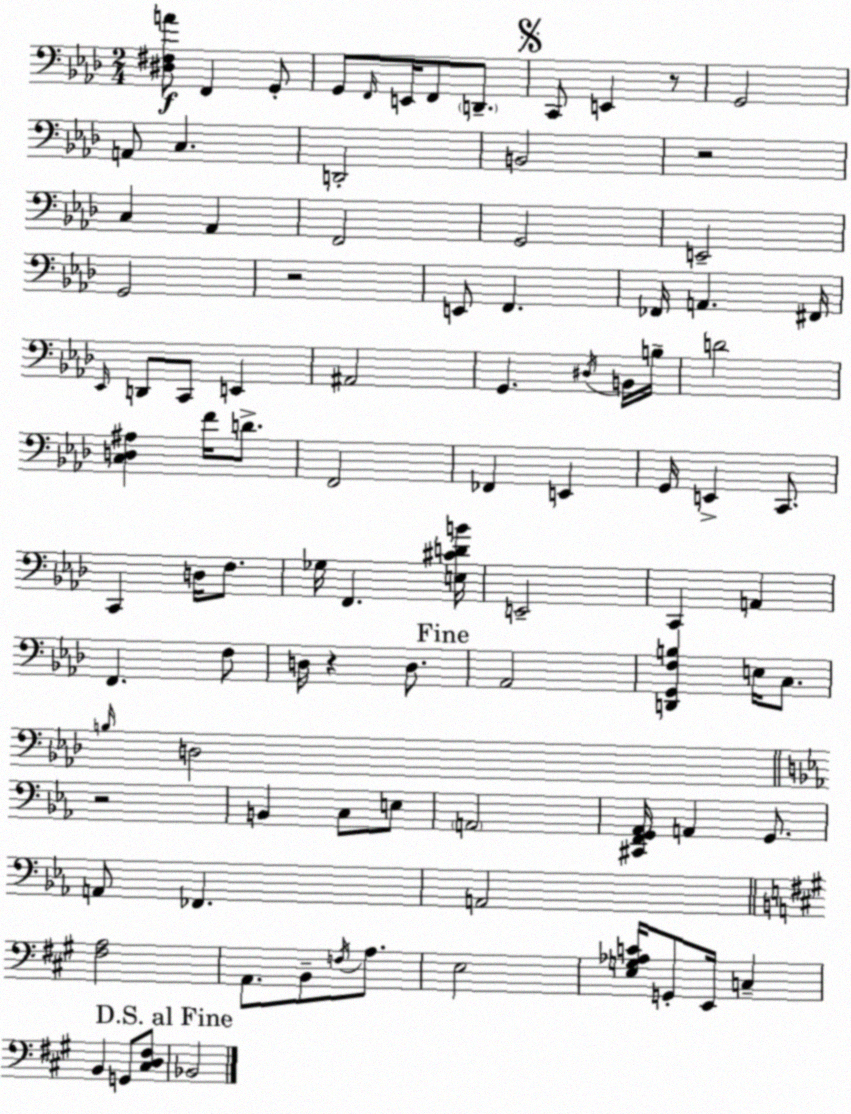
X:1
T:
M:2/4
L:1/8
K:Fm clef=bass
!f![^D,^F,=A] =F,,2 .G,, | G,, {F,,/2} =E,,/2 F,, !tenuto!=D,,3/2 !segno!| C,, =E,,2 z | G,,4 |
=A,, C,3 | .=D,,4 | =B,,4 | z4 |
C,2 A,,2 | F,,4 | G,,4 | !tenuto!=E,,4 |
G,,4 | z4 | =E,, F,,3 | _F,,/2 =A,,3 ^F,,/2 |
{E,,/2} =D,, C,, =E,,2 | ^A,,4 | G,,3 {/^D,/2} =B,,/2 !tenuto!=B,/2 | =D4 |
[C,=D,^A,]2 F/2 !accent!=D3/2 | F,,4 | _F,,2 =E,,2 | G,,/2 !accent!=E,,2 C,,3/2 |
C,,2 =D,/2 F,3/2 | _G,/2 F,,3 [=E,^C=D=B]/2 | !tenuto!=E,,4 | C,,2 =A,,2 |
F,,3 F, | =D,/2 z2 =D,3/2 "^Fine"| A,,4 | [=D,,G,,F,=B,]2 =E,/2 C,3/2 |
{=B,/2} =D,4 ||
K:Eb clef=bass
z4 | =B,,2 C, =E, | =A,,4 | [^C,,F,,G,,A,,]/2 =A,,2 G,,3/2 |
=A,, _F,,3 | =A,,4 ||
K:A clef=bass
[F,A,]4 | A,,3/2 !tenuto!B,, {/=F,/2} A,3/2 | E,4 | [E,=G,_A,=C]/2 .=G,, E,,/2 !tenuto!=C,2 |
B,,2 =G,, [C,D,F,] | _B,,4 "^D.S. al Fine"|]